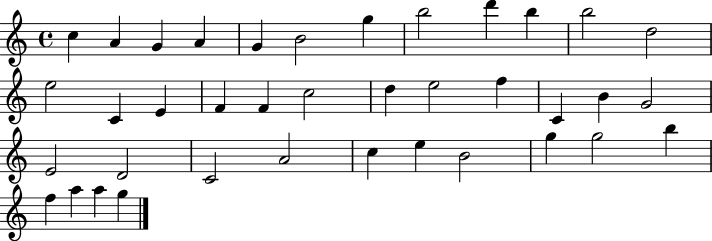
C5/q A4/q G4/q A4/q G4/q B4/h G5/q B5/h D6/q B5/q B5/h D5/h E5/h C4/q E4/q F4/q F4/q C5/h D5/q E5/h F5/q C4/q B4/q G4/h E4/h D4/h C4/h A4/h C5/q E5/q B4/h G5/q G5/h B5/q F5/q A5/q A5/q G5/q